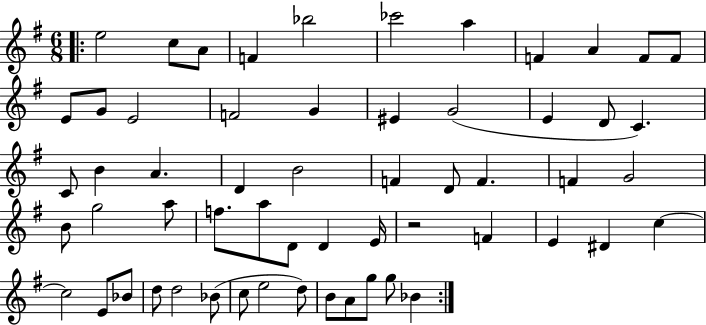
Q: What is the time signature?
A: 6/8